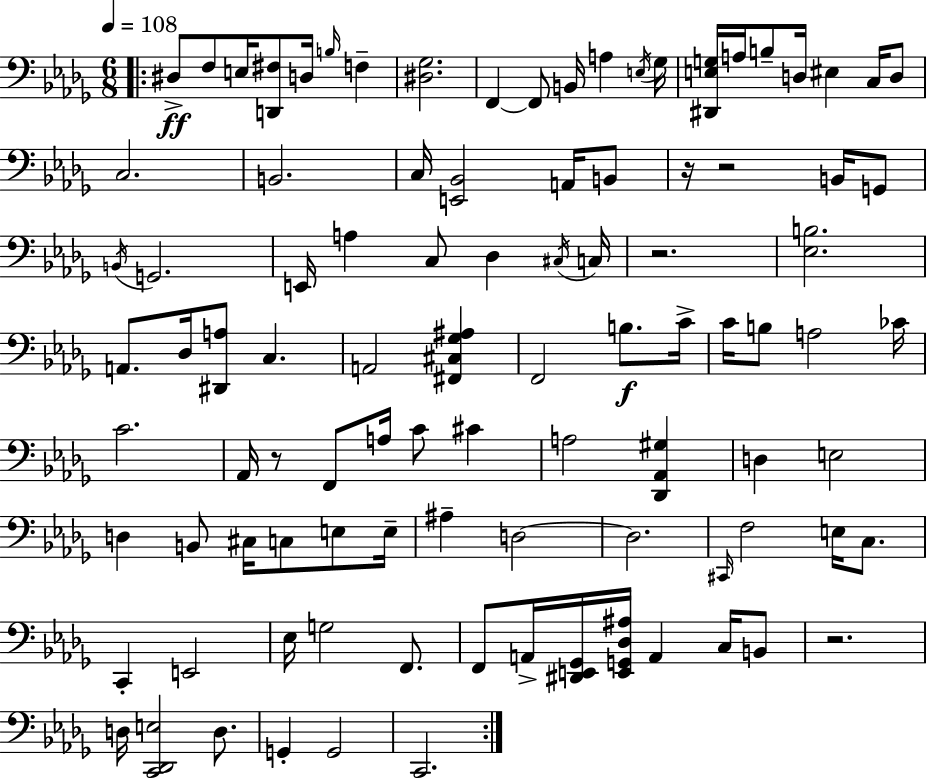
X:1
T:
M:6/8
L:1/8
Q:1/4=108
K:Bbm clef=bass
|: !ff!!accent!^D, F, =E,/2 [=D,,^F,] =D,/2 {=B,/2} !tenuto!=F,2 | [^D,G,]6 | F,,2- F,, =B,,/2 =A,2 {/=E,/2} G,/2 | [^D,,=E,=G,]/2 =A,/2 !tenuto!=B, =D,/2 ^E,2 C,/2 =D, |
C,6 | =B,,6 | C,/2 [=E,,B,,]4 =A,,/2 =B,, | z/2 z4 =B,,/2 =G,, |
{/=B,,/2} =G,,6 | =E,,/2 =A,2 C, D,2 {/^C,/2} =C,/2 | z6 | [E,=B,]6 |
=A,,3/2 D,/2 [^D,,=A,] C,3 | =A,,4 [^F,,^C,G,^A,]2 | F,,4 !f!=B,3/2 !accent!C/2 | C/2 =B, =A,4 _C/2 |
C6 | A,,/2 z F,, =A,/2 C ^C2 | =A,4 [D,,_A,,^G,]2 | =D,2 =E,4 |
=D,2 =B,, ^C,/2 =C, =E, !tenuto!=E,/2 | !tenuto!^A,2 =D,4- | =D,6 | {^C,,/2} F,4 =E,/2 =C,3/2 |
.C,,2 =E,,4 | E,/2 =G,4 F,,3/2 | F,, !accent!=A,,/2 [^D,,=E,,G,,]/2 [=E,,=G,,_D,^A,]/2 =A,,2 C,/2 =B,, | z6 |
=D,/2 [C,,_D,,=E,]4 =D,3/2 | .=G,,2 =G,,4 | C,,6 :|